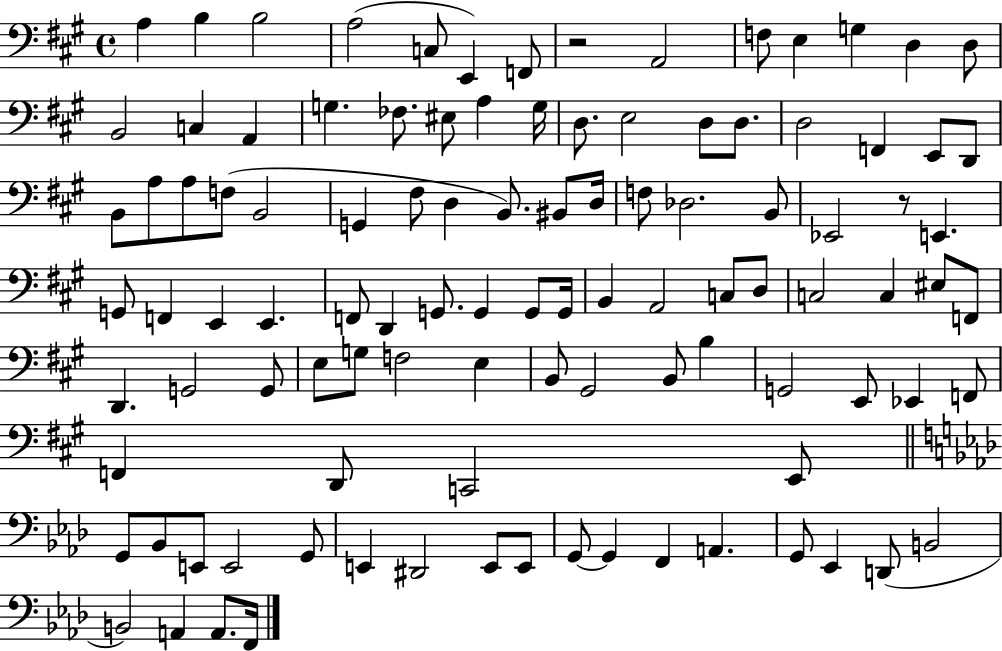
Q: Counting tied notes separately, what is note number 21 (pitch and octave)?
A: G3